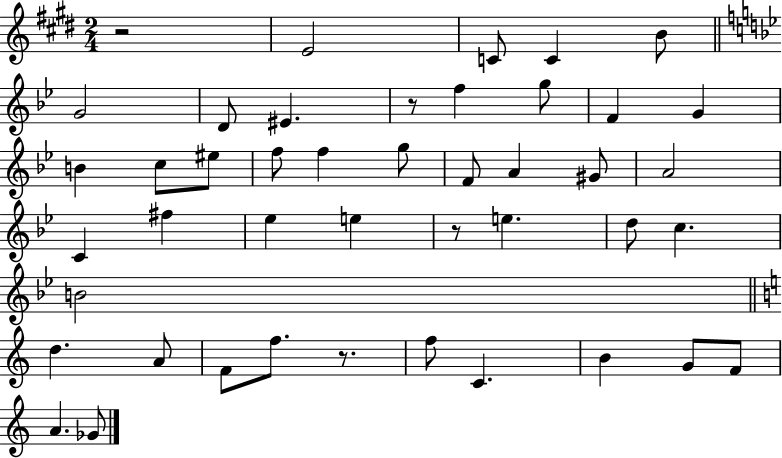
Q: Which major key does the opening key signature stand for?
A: E major